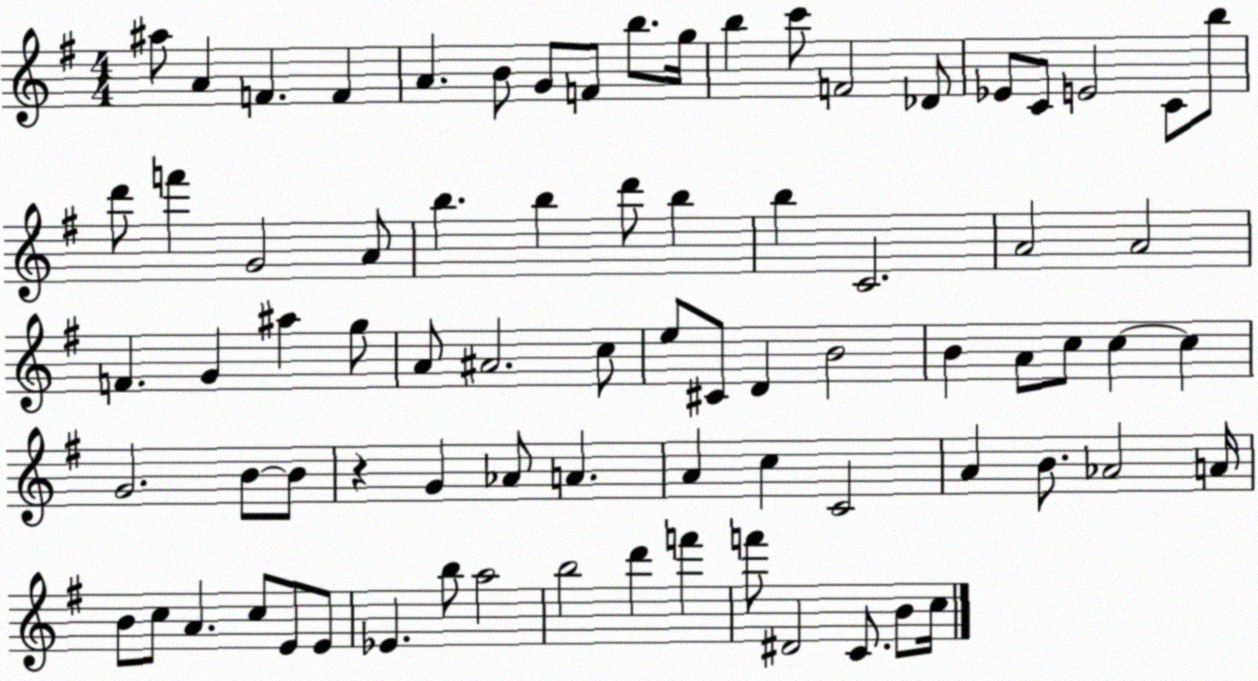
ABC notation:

X:1
T:
M:4/4
L:1/8
K:G
^a =A2 =F3 =F2 | A3 B G =F b3/2 g/2 | b2 c' =F4 _D | _E C =E4 C b |
d' =f'2 G4 A | b3 b2 d' b2 | b2 C6 | A4 A4 |
=F3 G2 ^a2 g | A ^A6 c | e ^C D2 B4 | B2 A c c2- c2 |
G6 B- B | z2 G2 _A =A3 | A2 c2 C4 | A2 B3/2 _A4 =A/2 |
B c A3 c E E | _E3 b a4 | b4 d'2 =f'2 | =f' ^D4 C3/2 B c/2 |]